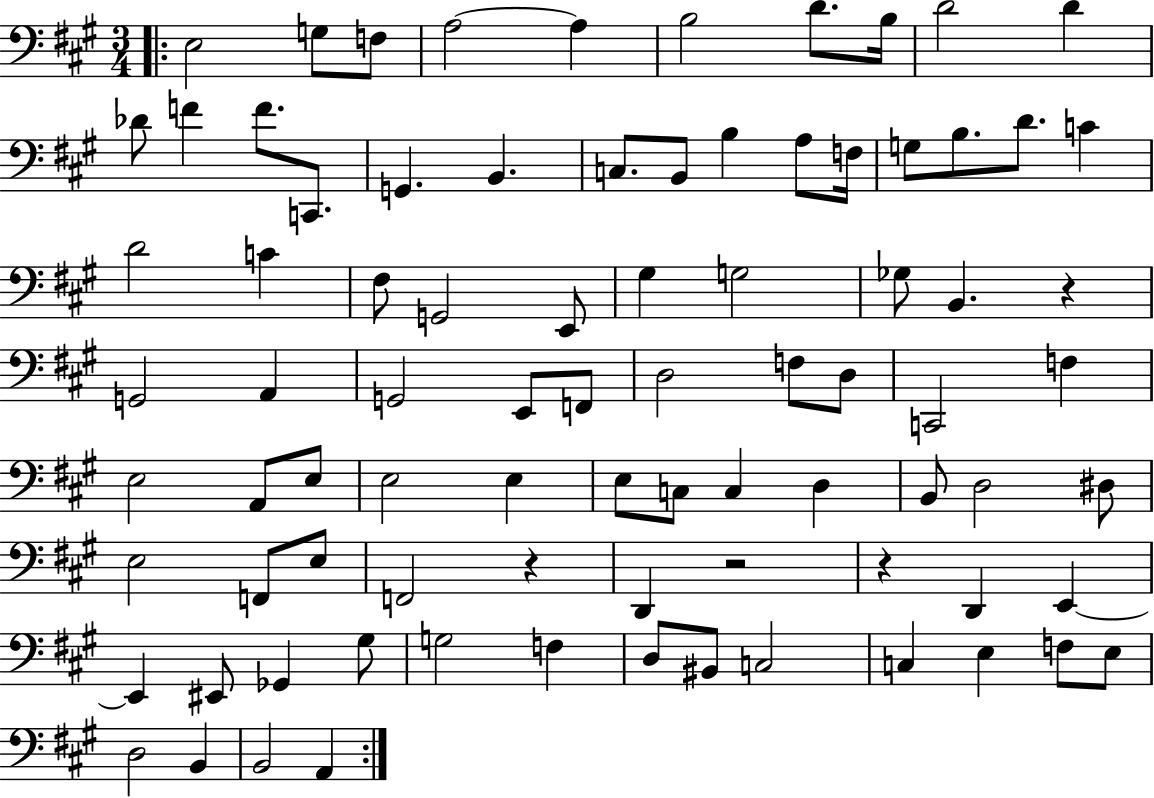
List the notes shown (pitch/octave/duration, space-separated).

E3/h G3/e F3/e A3/h A3/q B3/h D4/e. B3/s D4/h D4/q Db4/e F4/q F4/e. C2/e. G2/q. B2/q. C3/e. B2/e B3/q A3/e F3/s G3/e B3/e. D4/e. C4/q D4/h C4/q F#3/e G2/h E2/e G#3/q G3/h Gb3/e B2/q. R/q G2/h A2/q G2/h E2/e F2/e D3/h F3/e D3/e C2/h F3/q E3/h A2/e E3/e E3/h E3/q E3/e C3/e C3/q D3/q B2/e D3/h D#3/e E3/h F2/e E3/e F2/h R/q D2/q R/h R/q D2/q E2/q E2/q E#2/e Gb2/q G#3/e G3/h F3/q D3/e B#2/e C3/h C3/q E3/q F3/e E3/e D3/h B2/q B2/h A2/q